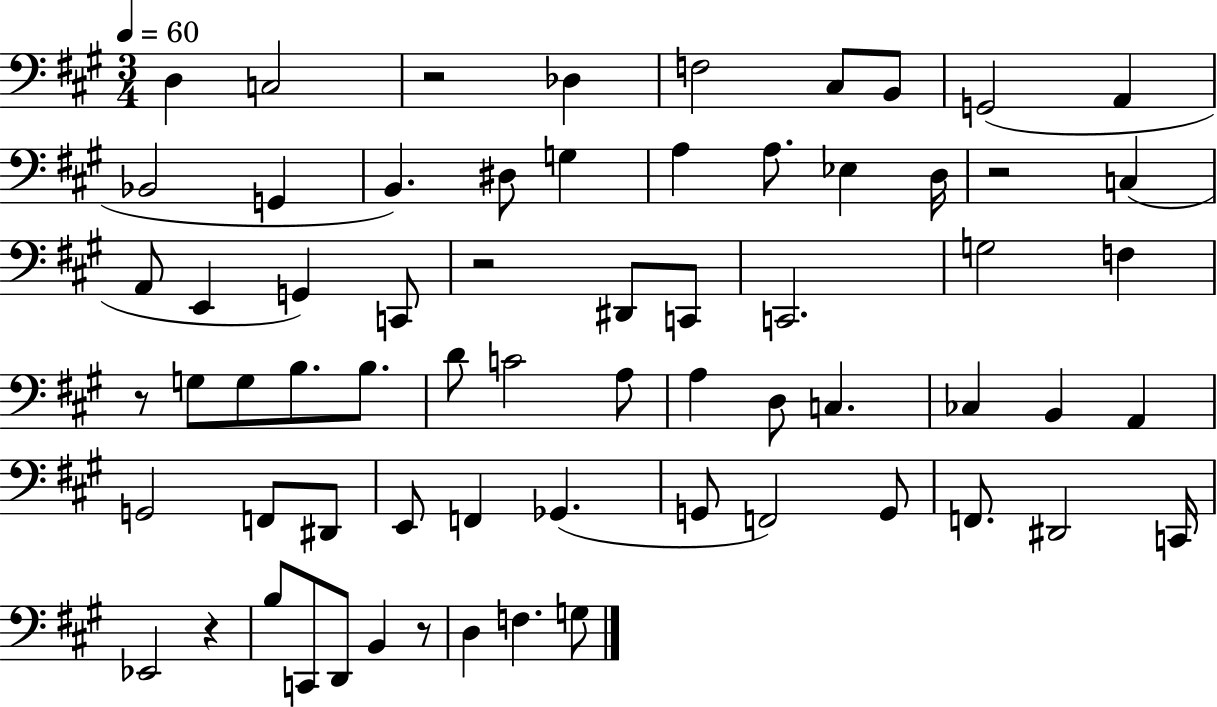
{
  \clef bass
  \numericTimeSignature
  \time 3/4
  \key a \major
  \tempo 4 = 60
  d4 c2 | r2 des4 | f2 cis8 b,8 | g,2( a,4 | \break bes,2 g,4 | b,4.) dis8 g4 | a4 a8. ees4 d16 | r2 c4( | \break a,8 e,4 g,4) c,8 | r2 dis,8 c,8 | c,2. | g2 f4 | \break r8 g8 g8 b8. b8. | d'8 c'2 a8 | a4 d8 c4. | ces4 b,4 a,4 | \break g,2 f,8 dis,8 | e,8 f,4 ges,4.( | g,8 f,2) g,8 | f,8. dis,2 c,16 | \break ees,2 r4 | b8 c,8 d,8 b,4 r8 | d4 f4. g8 | \bar "|."
}